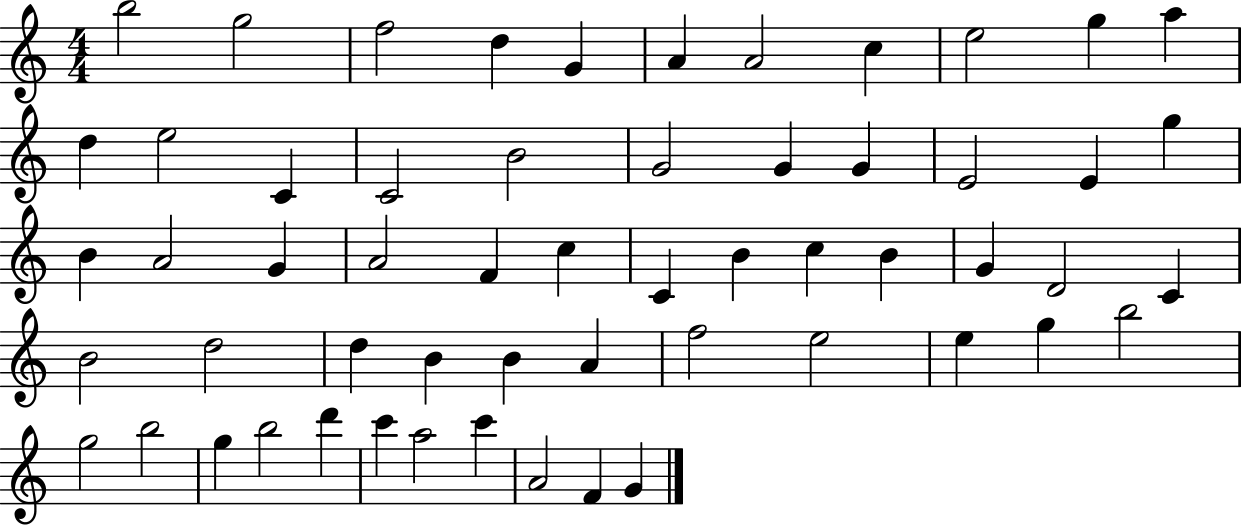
B5/h G5/h F5/h D5/q G4/q A4/q A4/h C5/q E5/h G5/q A5/q D5/q E5/h C4/q C4/h B4/h G4/h G4/q G4/q E4/h E4/q G5/q B4/q A4/h G4/q A4/h F4/q C5/q C4/q B4/q C5/q B4/q G4/q D4/h C4/q B4/h D5/h D5/q B4/q B4/q A4/q F5/h E5/h E5/q G5/q B5/h G5/h B5/h G5/q B5/h D6/q C6/q A5/h C6/q A4/h F4/q G4/q